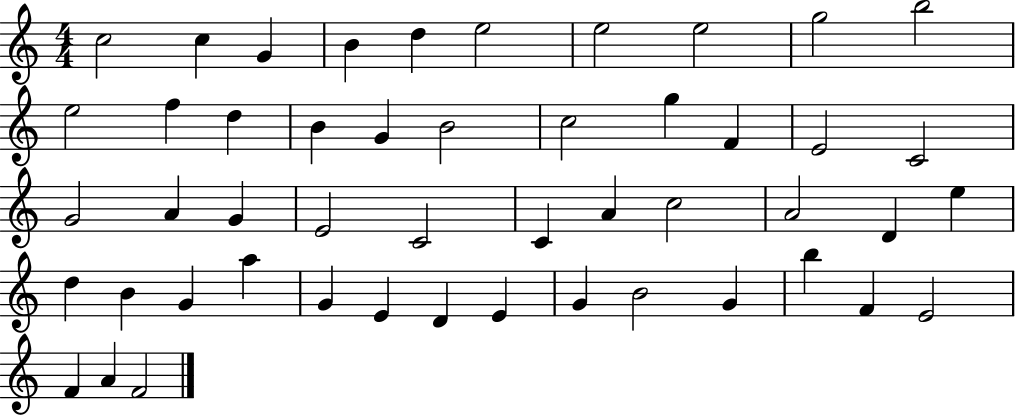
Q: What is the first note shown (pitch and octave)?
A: C5